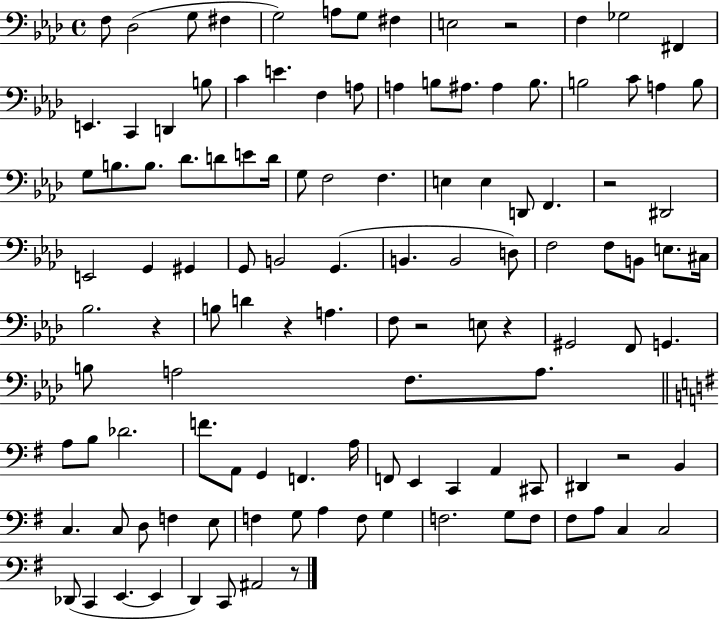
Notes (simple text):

F3/e Db3/h G3/e F#3/q G3/h A3/e G3/e F#3/q E3/h R/h F3/q Gb3/h F#2/q E2/q. C2/q D2/q B3/e C4/q E4/q. F3/q A3/e A3/q B3/e A#3/e. A#3/q B3/e. B3/h C4/e A3/q B3/e G3/e B3/e. B3/e. Db4/e. D4/e E4/e D4/s G3/e F3/h F3/q. E3/q E3/q D2/e F2/q. R/h D#2/h E2/h G2/q G#2/q G2/e B2/h G2/q. B2/q. B2/h D3/e F3/h F3/e B2/e E3/e. C#3/s Bb3/h. R/q B3/e D4/q R/q A3/q. F3/e R/h E3/e R/q G#2/h F2/e G2/q. B3/e A3/h F3/e. A3/e. A3/e B3/e Db4/h. F4/e. A2/e G2/q F2/q. A3/s F2/e E2/q C2/q A2/q C#2/e D#2/q R/h B2/q C3/q. C3/e D3/e F3/q E3/e F3/q G3/e A3/q F3/e G3/q F3/h. G3/e F3/e F#3/e A3/e C3/q C3/h Db2/e C2/q E2/q. E2/q D2/q C2/e A#2/h R/e